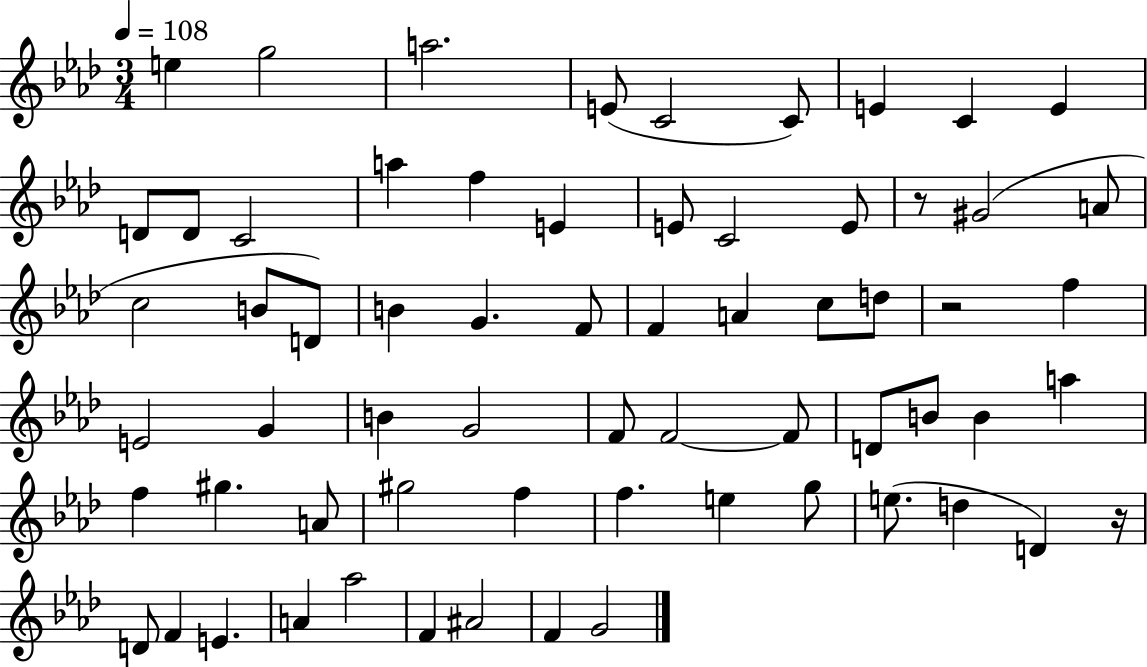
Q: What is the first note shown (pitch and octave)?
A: E5